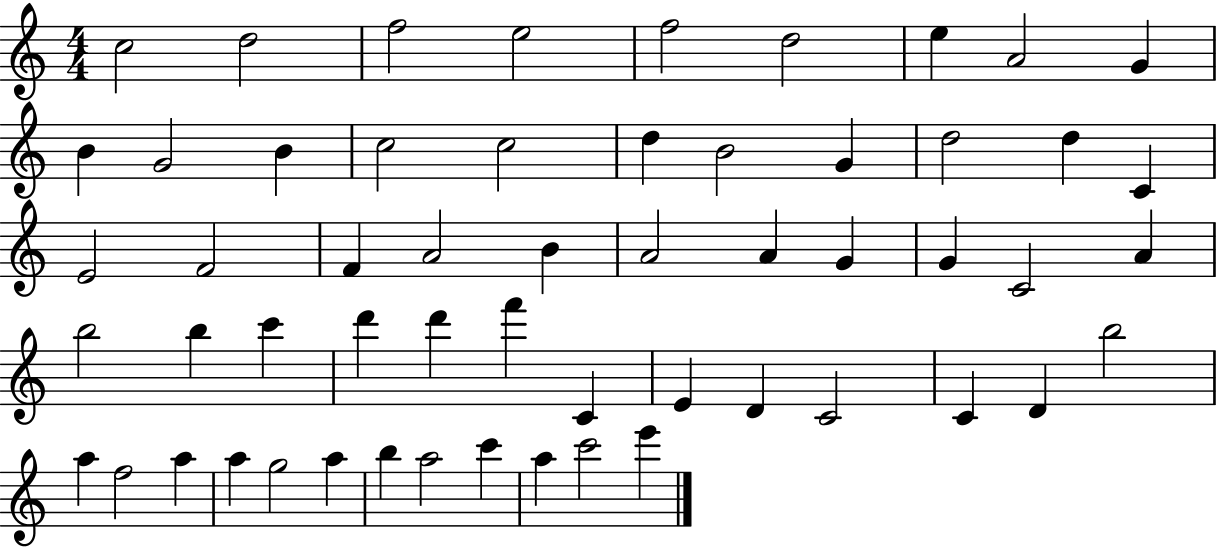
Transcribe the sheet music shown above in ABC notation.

X:1
T:
M:4/4
L:1/8
K:C
c4 d4 | f4 e4 | f4 d4 | e2 A4 G2 |
B2 G4 B2 | c4 c4 | d2 B4 G2 | d4 d2 C2 |
E4 F4 | F2 A4 B2 | A4 A2 G2 | G2 C4 A2 |
b4 b2 c'2 | d'2 d'2 f'2 C2 | E2 D2 C4 | C2 D2 b4 |
a2 f4 a2 | a2 g4 a2 | b2 a4 c'2 | a2 c'4 e'2 |]